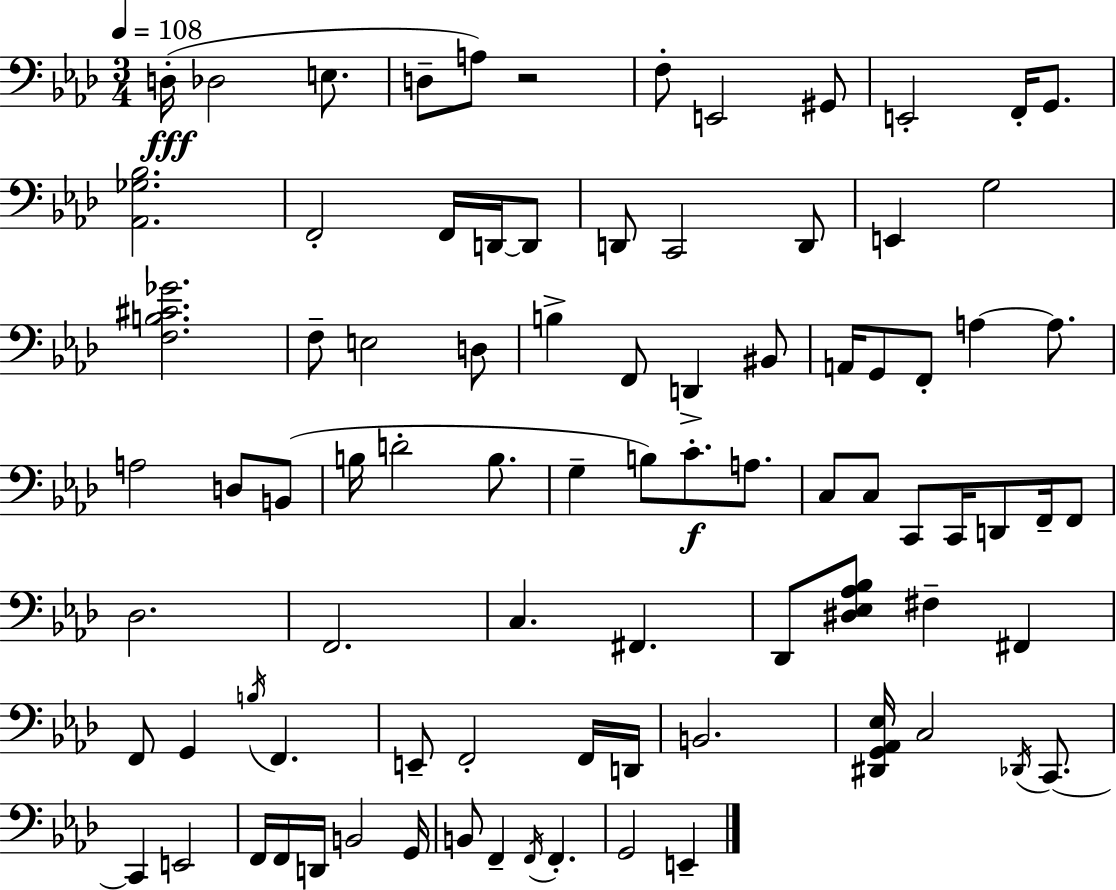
{
  \clef bass
  \numericTimeSignature
  \time 3/4
  \key f \minor
  \tempo 4 = 108
  d16-.(\fff des2 e8. | d8-- a8) r2 | f8-. e,2 gis,8 | e,2-. f,16-. g,8. | \break <aes, ges bes>2. | f,2-. f,16 d,16~ d,8 | d,8 c,2 d,8 | e,4 g2 | \break <f b cis' ges'>2. | f8-- e2 d8 | b4-> f,8 d,4-> bis,8 | a,16 g,8 f,8-. a4~ a8. | \break a2 d8 b,8( | b16 d'2-. b8. | g4-- b8) c'8.-.\f a8. | c8 c8 c,8 c,16 d,8 f,16-- f,8 | \break des2. | f,2. | c4. fis,4. | des,8 <dis ees aes bes>8 fis4-- fis,4 | \break f,8 g,4 \acciaccatura { b16 } f,4. | e,8-- f,2-. f,16 d,16 | b,2. | <dis, g, aes, ees>16 c2 \acciaccatura { des,16 } c,8.~ | \break c,4 e,2 | f,16 f,16 d,16 b,2 g,16 | b,8 f,4-- \acciaccatura { f,16 } f,4.-. | g,2 e,4-- | \break \bar "|."
}